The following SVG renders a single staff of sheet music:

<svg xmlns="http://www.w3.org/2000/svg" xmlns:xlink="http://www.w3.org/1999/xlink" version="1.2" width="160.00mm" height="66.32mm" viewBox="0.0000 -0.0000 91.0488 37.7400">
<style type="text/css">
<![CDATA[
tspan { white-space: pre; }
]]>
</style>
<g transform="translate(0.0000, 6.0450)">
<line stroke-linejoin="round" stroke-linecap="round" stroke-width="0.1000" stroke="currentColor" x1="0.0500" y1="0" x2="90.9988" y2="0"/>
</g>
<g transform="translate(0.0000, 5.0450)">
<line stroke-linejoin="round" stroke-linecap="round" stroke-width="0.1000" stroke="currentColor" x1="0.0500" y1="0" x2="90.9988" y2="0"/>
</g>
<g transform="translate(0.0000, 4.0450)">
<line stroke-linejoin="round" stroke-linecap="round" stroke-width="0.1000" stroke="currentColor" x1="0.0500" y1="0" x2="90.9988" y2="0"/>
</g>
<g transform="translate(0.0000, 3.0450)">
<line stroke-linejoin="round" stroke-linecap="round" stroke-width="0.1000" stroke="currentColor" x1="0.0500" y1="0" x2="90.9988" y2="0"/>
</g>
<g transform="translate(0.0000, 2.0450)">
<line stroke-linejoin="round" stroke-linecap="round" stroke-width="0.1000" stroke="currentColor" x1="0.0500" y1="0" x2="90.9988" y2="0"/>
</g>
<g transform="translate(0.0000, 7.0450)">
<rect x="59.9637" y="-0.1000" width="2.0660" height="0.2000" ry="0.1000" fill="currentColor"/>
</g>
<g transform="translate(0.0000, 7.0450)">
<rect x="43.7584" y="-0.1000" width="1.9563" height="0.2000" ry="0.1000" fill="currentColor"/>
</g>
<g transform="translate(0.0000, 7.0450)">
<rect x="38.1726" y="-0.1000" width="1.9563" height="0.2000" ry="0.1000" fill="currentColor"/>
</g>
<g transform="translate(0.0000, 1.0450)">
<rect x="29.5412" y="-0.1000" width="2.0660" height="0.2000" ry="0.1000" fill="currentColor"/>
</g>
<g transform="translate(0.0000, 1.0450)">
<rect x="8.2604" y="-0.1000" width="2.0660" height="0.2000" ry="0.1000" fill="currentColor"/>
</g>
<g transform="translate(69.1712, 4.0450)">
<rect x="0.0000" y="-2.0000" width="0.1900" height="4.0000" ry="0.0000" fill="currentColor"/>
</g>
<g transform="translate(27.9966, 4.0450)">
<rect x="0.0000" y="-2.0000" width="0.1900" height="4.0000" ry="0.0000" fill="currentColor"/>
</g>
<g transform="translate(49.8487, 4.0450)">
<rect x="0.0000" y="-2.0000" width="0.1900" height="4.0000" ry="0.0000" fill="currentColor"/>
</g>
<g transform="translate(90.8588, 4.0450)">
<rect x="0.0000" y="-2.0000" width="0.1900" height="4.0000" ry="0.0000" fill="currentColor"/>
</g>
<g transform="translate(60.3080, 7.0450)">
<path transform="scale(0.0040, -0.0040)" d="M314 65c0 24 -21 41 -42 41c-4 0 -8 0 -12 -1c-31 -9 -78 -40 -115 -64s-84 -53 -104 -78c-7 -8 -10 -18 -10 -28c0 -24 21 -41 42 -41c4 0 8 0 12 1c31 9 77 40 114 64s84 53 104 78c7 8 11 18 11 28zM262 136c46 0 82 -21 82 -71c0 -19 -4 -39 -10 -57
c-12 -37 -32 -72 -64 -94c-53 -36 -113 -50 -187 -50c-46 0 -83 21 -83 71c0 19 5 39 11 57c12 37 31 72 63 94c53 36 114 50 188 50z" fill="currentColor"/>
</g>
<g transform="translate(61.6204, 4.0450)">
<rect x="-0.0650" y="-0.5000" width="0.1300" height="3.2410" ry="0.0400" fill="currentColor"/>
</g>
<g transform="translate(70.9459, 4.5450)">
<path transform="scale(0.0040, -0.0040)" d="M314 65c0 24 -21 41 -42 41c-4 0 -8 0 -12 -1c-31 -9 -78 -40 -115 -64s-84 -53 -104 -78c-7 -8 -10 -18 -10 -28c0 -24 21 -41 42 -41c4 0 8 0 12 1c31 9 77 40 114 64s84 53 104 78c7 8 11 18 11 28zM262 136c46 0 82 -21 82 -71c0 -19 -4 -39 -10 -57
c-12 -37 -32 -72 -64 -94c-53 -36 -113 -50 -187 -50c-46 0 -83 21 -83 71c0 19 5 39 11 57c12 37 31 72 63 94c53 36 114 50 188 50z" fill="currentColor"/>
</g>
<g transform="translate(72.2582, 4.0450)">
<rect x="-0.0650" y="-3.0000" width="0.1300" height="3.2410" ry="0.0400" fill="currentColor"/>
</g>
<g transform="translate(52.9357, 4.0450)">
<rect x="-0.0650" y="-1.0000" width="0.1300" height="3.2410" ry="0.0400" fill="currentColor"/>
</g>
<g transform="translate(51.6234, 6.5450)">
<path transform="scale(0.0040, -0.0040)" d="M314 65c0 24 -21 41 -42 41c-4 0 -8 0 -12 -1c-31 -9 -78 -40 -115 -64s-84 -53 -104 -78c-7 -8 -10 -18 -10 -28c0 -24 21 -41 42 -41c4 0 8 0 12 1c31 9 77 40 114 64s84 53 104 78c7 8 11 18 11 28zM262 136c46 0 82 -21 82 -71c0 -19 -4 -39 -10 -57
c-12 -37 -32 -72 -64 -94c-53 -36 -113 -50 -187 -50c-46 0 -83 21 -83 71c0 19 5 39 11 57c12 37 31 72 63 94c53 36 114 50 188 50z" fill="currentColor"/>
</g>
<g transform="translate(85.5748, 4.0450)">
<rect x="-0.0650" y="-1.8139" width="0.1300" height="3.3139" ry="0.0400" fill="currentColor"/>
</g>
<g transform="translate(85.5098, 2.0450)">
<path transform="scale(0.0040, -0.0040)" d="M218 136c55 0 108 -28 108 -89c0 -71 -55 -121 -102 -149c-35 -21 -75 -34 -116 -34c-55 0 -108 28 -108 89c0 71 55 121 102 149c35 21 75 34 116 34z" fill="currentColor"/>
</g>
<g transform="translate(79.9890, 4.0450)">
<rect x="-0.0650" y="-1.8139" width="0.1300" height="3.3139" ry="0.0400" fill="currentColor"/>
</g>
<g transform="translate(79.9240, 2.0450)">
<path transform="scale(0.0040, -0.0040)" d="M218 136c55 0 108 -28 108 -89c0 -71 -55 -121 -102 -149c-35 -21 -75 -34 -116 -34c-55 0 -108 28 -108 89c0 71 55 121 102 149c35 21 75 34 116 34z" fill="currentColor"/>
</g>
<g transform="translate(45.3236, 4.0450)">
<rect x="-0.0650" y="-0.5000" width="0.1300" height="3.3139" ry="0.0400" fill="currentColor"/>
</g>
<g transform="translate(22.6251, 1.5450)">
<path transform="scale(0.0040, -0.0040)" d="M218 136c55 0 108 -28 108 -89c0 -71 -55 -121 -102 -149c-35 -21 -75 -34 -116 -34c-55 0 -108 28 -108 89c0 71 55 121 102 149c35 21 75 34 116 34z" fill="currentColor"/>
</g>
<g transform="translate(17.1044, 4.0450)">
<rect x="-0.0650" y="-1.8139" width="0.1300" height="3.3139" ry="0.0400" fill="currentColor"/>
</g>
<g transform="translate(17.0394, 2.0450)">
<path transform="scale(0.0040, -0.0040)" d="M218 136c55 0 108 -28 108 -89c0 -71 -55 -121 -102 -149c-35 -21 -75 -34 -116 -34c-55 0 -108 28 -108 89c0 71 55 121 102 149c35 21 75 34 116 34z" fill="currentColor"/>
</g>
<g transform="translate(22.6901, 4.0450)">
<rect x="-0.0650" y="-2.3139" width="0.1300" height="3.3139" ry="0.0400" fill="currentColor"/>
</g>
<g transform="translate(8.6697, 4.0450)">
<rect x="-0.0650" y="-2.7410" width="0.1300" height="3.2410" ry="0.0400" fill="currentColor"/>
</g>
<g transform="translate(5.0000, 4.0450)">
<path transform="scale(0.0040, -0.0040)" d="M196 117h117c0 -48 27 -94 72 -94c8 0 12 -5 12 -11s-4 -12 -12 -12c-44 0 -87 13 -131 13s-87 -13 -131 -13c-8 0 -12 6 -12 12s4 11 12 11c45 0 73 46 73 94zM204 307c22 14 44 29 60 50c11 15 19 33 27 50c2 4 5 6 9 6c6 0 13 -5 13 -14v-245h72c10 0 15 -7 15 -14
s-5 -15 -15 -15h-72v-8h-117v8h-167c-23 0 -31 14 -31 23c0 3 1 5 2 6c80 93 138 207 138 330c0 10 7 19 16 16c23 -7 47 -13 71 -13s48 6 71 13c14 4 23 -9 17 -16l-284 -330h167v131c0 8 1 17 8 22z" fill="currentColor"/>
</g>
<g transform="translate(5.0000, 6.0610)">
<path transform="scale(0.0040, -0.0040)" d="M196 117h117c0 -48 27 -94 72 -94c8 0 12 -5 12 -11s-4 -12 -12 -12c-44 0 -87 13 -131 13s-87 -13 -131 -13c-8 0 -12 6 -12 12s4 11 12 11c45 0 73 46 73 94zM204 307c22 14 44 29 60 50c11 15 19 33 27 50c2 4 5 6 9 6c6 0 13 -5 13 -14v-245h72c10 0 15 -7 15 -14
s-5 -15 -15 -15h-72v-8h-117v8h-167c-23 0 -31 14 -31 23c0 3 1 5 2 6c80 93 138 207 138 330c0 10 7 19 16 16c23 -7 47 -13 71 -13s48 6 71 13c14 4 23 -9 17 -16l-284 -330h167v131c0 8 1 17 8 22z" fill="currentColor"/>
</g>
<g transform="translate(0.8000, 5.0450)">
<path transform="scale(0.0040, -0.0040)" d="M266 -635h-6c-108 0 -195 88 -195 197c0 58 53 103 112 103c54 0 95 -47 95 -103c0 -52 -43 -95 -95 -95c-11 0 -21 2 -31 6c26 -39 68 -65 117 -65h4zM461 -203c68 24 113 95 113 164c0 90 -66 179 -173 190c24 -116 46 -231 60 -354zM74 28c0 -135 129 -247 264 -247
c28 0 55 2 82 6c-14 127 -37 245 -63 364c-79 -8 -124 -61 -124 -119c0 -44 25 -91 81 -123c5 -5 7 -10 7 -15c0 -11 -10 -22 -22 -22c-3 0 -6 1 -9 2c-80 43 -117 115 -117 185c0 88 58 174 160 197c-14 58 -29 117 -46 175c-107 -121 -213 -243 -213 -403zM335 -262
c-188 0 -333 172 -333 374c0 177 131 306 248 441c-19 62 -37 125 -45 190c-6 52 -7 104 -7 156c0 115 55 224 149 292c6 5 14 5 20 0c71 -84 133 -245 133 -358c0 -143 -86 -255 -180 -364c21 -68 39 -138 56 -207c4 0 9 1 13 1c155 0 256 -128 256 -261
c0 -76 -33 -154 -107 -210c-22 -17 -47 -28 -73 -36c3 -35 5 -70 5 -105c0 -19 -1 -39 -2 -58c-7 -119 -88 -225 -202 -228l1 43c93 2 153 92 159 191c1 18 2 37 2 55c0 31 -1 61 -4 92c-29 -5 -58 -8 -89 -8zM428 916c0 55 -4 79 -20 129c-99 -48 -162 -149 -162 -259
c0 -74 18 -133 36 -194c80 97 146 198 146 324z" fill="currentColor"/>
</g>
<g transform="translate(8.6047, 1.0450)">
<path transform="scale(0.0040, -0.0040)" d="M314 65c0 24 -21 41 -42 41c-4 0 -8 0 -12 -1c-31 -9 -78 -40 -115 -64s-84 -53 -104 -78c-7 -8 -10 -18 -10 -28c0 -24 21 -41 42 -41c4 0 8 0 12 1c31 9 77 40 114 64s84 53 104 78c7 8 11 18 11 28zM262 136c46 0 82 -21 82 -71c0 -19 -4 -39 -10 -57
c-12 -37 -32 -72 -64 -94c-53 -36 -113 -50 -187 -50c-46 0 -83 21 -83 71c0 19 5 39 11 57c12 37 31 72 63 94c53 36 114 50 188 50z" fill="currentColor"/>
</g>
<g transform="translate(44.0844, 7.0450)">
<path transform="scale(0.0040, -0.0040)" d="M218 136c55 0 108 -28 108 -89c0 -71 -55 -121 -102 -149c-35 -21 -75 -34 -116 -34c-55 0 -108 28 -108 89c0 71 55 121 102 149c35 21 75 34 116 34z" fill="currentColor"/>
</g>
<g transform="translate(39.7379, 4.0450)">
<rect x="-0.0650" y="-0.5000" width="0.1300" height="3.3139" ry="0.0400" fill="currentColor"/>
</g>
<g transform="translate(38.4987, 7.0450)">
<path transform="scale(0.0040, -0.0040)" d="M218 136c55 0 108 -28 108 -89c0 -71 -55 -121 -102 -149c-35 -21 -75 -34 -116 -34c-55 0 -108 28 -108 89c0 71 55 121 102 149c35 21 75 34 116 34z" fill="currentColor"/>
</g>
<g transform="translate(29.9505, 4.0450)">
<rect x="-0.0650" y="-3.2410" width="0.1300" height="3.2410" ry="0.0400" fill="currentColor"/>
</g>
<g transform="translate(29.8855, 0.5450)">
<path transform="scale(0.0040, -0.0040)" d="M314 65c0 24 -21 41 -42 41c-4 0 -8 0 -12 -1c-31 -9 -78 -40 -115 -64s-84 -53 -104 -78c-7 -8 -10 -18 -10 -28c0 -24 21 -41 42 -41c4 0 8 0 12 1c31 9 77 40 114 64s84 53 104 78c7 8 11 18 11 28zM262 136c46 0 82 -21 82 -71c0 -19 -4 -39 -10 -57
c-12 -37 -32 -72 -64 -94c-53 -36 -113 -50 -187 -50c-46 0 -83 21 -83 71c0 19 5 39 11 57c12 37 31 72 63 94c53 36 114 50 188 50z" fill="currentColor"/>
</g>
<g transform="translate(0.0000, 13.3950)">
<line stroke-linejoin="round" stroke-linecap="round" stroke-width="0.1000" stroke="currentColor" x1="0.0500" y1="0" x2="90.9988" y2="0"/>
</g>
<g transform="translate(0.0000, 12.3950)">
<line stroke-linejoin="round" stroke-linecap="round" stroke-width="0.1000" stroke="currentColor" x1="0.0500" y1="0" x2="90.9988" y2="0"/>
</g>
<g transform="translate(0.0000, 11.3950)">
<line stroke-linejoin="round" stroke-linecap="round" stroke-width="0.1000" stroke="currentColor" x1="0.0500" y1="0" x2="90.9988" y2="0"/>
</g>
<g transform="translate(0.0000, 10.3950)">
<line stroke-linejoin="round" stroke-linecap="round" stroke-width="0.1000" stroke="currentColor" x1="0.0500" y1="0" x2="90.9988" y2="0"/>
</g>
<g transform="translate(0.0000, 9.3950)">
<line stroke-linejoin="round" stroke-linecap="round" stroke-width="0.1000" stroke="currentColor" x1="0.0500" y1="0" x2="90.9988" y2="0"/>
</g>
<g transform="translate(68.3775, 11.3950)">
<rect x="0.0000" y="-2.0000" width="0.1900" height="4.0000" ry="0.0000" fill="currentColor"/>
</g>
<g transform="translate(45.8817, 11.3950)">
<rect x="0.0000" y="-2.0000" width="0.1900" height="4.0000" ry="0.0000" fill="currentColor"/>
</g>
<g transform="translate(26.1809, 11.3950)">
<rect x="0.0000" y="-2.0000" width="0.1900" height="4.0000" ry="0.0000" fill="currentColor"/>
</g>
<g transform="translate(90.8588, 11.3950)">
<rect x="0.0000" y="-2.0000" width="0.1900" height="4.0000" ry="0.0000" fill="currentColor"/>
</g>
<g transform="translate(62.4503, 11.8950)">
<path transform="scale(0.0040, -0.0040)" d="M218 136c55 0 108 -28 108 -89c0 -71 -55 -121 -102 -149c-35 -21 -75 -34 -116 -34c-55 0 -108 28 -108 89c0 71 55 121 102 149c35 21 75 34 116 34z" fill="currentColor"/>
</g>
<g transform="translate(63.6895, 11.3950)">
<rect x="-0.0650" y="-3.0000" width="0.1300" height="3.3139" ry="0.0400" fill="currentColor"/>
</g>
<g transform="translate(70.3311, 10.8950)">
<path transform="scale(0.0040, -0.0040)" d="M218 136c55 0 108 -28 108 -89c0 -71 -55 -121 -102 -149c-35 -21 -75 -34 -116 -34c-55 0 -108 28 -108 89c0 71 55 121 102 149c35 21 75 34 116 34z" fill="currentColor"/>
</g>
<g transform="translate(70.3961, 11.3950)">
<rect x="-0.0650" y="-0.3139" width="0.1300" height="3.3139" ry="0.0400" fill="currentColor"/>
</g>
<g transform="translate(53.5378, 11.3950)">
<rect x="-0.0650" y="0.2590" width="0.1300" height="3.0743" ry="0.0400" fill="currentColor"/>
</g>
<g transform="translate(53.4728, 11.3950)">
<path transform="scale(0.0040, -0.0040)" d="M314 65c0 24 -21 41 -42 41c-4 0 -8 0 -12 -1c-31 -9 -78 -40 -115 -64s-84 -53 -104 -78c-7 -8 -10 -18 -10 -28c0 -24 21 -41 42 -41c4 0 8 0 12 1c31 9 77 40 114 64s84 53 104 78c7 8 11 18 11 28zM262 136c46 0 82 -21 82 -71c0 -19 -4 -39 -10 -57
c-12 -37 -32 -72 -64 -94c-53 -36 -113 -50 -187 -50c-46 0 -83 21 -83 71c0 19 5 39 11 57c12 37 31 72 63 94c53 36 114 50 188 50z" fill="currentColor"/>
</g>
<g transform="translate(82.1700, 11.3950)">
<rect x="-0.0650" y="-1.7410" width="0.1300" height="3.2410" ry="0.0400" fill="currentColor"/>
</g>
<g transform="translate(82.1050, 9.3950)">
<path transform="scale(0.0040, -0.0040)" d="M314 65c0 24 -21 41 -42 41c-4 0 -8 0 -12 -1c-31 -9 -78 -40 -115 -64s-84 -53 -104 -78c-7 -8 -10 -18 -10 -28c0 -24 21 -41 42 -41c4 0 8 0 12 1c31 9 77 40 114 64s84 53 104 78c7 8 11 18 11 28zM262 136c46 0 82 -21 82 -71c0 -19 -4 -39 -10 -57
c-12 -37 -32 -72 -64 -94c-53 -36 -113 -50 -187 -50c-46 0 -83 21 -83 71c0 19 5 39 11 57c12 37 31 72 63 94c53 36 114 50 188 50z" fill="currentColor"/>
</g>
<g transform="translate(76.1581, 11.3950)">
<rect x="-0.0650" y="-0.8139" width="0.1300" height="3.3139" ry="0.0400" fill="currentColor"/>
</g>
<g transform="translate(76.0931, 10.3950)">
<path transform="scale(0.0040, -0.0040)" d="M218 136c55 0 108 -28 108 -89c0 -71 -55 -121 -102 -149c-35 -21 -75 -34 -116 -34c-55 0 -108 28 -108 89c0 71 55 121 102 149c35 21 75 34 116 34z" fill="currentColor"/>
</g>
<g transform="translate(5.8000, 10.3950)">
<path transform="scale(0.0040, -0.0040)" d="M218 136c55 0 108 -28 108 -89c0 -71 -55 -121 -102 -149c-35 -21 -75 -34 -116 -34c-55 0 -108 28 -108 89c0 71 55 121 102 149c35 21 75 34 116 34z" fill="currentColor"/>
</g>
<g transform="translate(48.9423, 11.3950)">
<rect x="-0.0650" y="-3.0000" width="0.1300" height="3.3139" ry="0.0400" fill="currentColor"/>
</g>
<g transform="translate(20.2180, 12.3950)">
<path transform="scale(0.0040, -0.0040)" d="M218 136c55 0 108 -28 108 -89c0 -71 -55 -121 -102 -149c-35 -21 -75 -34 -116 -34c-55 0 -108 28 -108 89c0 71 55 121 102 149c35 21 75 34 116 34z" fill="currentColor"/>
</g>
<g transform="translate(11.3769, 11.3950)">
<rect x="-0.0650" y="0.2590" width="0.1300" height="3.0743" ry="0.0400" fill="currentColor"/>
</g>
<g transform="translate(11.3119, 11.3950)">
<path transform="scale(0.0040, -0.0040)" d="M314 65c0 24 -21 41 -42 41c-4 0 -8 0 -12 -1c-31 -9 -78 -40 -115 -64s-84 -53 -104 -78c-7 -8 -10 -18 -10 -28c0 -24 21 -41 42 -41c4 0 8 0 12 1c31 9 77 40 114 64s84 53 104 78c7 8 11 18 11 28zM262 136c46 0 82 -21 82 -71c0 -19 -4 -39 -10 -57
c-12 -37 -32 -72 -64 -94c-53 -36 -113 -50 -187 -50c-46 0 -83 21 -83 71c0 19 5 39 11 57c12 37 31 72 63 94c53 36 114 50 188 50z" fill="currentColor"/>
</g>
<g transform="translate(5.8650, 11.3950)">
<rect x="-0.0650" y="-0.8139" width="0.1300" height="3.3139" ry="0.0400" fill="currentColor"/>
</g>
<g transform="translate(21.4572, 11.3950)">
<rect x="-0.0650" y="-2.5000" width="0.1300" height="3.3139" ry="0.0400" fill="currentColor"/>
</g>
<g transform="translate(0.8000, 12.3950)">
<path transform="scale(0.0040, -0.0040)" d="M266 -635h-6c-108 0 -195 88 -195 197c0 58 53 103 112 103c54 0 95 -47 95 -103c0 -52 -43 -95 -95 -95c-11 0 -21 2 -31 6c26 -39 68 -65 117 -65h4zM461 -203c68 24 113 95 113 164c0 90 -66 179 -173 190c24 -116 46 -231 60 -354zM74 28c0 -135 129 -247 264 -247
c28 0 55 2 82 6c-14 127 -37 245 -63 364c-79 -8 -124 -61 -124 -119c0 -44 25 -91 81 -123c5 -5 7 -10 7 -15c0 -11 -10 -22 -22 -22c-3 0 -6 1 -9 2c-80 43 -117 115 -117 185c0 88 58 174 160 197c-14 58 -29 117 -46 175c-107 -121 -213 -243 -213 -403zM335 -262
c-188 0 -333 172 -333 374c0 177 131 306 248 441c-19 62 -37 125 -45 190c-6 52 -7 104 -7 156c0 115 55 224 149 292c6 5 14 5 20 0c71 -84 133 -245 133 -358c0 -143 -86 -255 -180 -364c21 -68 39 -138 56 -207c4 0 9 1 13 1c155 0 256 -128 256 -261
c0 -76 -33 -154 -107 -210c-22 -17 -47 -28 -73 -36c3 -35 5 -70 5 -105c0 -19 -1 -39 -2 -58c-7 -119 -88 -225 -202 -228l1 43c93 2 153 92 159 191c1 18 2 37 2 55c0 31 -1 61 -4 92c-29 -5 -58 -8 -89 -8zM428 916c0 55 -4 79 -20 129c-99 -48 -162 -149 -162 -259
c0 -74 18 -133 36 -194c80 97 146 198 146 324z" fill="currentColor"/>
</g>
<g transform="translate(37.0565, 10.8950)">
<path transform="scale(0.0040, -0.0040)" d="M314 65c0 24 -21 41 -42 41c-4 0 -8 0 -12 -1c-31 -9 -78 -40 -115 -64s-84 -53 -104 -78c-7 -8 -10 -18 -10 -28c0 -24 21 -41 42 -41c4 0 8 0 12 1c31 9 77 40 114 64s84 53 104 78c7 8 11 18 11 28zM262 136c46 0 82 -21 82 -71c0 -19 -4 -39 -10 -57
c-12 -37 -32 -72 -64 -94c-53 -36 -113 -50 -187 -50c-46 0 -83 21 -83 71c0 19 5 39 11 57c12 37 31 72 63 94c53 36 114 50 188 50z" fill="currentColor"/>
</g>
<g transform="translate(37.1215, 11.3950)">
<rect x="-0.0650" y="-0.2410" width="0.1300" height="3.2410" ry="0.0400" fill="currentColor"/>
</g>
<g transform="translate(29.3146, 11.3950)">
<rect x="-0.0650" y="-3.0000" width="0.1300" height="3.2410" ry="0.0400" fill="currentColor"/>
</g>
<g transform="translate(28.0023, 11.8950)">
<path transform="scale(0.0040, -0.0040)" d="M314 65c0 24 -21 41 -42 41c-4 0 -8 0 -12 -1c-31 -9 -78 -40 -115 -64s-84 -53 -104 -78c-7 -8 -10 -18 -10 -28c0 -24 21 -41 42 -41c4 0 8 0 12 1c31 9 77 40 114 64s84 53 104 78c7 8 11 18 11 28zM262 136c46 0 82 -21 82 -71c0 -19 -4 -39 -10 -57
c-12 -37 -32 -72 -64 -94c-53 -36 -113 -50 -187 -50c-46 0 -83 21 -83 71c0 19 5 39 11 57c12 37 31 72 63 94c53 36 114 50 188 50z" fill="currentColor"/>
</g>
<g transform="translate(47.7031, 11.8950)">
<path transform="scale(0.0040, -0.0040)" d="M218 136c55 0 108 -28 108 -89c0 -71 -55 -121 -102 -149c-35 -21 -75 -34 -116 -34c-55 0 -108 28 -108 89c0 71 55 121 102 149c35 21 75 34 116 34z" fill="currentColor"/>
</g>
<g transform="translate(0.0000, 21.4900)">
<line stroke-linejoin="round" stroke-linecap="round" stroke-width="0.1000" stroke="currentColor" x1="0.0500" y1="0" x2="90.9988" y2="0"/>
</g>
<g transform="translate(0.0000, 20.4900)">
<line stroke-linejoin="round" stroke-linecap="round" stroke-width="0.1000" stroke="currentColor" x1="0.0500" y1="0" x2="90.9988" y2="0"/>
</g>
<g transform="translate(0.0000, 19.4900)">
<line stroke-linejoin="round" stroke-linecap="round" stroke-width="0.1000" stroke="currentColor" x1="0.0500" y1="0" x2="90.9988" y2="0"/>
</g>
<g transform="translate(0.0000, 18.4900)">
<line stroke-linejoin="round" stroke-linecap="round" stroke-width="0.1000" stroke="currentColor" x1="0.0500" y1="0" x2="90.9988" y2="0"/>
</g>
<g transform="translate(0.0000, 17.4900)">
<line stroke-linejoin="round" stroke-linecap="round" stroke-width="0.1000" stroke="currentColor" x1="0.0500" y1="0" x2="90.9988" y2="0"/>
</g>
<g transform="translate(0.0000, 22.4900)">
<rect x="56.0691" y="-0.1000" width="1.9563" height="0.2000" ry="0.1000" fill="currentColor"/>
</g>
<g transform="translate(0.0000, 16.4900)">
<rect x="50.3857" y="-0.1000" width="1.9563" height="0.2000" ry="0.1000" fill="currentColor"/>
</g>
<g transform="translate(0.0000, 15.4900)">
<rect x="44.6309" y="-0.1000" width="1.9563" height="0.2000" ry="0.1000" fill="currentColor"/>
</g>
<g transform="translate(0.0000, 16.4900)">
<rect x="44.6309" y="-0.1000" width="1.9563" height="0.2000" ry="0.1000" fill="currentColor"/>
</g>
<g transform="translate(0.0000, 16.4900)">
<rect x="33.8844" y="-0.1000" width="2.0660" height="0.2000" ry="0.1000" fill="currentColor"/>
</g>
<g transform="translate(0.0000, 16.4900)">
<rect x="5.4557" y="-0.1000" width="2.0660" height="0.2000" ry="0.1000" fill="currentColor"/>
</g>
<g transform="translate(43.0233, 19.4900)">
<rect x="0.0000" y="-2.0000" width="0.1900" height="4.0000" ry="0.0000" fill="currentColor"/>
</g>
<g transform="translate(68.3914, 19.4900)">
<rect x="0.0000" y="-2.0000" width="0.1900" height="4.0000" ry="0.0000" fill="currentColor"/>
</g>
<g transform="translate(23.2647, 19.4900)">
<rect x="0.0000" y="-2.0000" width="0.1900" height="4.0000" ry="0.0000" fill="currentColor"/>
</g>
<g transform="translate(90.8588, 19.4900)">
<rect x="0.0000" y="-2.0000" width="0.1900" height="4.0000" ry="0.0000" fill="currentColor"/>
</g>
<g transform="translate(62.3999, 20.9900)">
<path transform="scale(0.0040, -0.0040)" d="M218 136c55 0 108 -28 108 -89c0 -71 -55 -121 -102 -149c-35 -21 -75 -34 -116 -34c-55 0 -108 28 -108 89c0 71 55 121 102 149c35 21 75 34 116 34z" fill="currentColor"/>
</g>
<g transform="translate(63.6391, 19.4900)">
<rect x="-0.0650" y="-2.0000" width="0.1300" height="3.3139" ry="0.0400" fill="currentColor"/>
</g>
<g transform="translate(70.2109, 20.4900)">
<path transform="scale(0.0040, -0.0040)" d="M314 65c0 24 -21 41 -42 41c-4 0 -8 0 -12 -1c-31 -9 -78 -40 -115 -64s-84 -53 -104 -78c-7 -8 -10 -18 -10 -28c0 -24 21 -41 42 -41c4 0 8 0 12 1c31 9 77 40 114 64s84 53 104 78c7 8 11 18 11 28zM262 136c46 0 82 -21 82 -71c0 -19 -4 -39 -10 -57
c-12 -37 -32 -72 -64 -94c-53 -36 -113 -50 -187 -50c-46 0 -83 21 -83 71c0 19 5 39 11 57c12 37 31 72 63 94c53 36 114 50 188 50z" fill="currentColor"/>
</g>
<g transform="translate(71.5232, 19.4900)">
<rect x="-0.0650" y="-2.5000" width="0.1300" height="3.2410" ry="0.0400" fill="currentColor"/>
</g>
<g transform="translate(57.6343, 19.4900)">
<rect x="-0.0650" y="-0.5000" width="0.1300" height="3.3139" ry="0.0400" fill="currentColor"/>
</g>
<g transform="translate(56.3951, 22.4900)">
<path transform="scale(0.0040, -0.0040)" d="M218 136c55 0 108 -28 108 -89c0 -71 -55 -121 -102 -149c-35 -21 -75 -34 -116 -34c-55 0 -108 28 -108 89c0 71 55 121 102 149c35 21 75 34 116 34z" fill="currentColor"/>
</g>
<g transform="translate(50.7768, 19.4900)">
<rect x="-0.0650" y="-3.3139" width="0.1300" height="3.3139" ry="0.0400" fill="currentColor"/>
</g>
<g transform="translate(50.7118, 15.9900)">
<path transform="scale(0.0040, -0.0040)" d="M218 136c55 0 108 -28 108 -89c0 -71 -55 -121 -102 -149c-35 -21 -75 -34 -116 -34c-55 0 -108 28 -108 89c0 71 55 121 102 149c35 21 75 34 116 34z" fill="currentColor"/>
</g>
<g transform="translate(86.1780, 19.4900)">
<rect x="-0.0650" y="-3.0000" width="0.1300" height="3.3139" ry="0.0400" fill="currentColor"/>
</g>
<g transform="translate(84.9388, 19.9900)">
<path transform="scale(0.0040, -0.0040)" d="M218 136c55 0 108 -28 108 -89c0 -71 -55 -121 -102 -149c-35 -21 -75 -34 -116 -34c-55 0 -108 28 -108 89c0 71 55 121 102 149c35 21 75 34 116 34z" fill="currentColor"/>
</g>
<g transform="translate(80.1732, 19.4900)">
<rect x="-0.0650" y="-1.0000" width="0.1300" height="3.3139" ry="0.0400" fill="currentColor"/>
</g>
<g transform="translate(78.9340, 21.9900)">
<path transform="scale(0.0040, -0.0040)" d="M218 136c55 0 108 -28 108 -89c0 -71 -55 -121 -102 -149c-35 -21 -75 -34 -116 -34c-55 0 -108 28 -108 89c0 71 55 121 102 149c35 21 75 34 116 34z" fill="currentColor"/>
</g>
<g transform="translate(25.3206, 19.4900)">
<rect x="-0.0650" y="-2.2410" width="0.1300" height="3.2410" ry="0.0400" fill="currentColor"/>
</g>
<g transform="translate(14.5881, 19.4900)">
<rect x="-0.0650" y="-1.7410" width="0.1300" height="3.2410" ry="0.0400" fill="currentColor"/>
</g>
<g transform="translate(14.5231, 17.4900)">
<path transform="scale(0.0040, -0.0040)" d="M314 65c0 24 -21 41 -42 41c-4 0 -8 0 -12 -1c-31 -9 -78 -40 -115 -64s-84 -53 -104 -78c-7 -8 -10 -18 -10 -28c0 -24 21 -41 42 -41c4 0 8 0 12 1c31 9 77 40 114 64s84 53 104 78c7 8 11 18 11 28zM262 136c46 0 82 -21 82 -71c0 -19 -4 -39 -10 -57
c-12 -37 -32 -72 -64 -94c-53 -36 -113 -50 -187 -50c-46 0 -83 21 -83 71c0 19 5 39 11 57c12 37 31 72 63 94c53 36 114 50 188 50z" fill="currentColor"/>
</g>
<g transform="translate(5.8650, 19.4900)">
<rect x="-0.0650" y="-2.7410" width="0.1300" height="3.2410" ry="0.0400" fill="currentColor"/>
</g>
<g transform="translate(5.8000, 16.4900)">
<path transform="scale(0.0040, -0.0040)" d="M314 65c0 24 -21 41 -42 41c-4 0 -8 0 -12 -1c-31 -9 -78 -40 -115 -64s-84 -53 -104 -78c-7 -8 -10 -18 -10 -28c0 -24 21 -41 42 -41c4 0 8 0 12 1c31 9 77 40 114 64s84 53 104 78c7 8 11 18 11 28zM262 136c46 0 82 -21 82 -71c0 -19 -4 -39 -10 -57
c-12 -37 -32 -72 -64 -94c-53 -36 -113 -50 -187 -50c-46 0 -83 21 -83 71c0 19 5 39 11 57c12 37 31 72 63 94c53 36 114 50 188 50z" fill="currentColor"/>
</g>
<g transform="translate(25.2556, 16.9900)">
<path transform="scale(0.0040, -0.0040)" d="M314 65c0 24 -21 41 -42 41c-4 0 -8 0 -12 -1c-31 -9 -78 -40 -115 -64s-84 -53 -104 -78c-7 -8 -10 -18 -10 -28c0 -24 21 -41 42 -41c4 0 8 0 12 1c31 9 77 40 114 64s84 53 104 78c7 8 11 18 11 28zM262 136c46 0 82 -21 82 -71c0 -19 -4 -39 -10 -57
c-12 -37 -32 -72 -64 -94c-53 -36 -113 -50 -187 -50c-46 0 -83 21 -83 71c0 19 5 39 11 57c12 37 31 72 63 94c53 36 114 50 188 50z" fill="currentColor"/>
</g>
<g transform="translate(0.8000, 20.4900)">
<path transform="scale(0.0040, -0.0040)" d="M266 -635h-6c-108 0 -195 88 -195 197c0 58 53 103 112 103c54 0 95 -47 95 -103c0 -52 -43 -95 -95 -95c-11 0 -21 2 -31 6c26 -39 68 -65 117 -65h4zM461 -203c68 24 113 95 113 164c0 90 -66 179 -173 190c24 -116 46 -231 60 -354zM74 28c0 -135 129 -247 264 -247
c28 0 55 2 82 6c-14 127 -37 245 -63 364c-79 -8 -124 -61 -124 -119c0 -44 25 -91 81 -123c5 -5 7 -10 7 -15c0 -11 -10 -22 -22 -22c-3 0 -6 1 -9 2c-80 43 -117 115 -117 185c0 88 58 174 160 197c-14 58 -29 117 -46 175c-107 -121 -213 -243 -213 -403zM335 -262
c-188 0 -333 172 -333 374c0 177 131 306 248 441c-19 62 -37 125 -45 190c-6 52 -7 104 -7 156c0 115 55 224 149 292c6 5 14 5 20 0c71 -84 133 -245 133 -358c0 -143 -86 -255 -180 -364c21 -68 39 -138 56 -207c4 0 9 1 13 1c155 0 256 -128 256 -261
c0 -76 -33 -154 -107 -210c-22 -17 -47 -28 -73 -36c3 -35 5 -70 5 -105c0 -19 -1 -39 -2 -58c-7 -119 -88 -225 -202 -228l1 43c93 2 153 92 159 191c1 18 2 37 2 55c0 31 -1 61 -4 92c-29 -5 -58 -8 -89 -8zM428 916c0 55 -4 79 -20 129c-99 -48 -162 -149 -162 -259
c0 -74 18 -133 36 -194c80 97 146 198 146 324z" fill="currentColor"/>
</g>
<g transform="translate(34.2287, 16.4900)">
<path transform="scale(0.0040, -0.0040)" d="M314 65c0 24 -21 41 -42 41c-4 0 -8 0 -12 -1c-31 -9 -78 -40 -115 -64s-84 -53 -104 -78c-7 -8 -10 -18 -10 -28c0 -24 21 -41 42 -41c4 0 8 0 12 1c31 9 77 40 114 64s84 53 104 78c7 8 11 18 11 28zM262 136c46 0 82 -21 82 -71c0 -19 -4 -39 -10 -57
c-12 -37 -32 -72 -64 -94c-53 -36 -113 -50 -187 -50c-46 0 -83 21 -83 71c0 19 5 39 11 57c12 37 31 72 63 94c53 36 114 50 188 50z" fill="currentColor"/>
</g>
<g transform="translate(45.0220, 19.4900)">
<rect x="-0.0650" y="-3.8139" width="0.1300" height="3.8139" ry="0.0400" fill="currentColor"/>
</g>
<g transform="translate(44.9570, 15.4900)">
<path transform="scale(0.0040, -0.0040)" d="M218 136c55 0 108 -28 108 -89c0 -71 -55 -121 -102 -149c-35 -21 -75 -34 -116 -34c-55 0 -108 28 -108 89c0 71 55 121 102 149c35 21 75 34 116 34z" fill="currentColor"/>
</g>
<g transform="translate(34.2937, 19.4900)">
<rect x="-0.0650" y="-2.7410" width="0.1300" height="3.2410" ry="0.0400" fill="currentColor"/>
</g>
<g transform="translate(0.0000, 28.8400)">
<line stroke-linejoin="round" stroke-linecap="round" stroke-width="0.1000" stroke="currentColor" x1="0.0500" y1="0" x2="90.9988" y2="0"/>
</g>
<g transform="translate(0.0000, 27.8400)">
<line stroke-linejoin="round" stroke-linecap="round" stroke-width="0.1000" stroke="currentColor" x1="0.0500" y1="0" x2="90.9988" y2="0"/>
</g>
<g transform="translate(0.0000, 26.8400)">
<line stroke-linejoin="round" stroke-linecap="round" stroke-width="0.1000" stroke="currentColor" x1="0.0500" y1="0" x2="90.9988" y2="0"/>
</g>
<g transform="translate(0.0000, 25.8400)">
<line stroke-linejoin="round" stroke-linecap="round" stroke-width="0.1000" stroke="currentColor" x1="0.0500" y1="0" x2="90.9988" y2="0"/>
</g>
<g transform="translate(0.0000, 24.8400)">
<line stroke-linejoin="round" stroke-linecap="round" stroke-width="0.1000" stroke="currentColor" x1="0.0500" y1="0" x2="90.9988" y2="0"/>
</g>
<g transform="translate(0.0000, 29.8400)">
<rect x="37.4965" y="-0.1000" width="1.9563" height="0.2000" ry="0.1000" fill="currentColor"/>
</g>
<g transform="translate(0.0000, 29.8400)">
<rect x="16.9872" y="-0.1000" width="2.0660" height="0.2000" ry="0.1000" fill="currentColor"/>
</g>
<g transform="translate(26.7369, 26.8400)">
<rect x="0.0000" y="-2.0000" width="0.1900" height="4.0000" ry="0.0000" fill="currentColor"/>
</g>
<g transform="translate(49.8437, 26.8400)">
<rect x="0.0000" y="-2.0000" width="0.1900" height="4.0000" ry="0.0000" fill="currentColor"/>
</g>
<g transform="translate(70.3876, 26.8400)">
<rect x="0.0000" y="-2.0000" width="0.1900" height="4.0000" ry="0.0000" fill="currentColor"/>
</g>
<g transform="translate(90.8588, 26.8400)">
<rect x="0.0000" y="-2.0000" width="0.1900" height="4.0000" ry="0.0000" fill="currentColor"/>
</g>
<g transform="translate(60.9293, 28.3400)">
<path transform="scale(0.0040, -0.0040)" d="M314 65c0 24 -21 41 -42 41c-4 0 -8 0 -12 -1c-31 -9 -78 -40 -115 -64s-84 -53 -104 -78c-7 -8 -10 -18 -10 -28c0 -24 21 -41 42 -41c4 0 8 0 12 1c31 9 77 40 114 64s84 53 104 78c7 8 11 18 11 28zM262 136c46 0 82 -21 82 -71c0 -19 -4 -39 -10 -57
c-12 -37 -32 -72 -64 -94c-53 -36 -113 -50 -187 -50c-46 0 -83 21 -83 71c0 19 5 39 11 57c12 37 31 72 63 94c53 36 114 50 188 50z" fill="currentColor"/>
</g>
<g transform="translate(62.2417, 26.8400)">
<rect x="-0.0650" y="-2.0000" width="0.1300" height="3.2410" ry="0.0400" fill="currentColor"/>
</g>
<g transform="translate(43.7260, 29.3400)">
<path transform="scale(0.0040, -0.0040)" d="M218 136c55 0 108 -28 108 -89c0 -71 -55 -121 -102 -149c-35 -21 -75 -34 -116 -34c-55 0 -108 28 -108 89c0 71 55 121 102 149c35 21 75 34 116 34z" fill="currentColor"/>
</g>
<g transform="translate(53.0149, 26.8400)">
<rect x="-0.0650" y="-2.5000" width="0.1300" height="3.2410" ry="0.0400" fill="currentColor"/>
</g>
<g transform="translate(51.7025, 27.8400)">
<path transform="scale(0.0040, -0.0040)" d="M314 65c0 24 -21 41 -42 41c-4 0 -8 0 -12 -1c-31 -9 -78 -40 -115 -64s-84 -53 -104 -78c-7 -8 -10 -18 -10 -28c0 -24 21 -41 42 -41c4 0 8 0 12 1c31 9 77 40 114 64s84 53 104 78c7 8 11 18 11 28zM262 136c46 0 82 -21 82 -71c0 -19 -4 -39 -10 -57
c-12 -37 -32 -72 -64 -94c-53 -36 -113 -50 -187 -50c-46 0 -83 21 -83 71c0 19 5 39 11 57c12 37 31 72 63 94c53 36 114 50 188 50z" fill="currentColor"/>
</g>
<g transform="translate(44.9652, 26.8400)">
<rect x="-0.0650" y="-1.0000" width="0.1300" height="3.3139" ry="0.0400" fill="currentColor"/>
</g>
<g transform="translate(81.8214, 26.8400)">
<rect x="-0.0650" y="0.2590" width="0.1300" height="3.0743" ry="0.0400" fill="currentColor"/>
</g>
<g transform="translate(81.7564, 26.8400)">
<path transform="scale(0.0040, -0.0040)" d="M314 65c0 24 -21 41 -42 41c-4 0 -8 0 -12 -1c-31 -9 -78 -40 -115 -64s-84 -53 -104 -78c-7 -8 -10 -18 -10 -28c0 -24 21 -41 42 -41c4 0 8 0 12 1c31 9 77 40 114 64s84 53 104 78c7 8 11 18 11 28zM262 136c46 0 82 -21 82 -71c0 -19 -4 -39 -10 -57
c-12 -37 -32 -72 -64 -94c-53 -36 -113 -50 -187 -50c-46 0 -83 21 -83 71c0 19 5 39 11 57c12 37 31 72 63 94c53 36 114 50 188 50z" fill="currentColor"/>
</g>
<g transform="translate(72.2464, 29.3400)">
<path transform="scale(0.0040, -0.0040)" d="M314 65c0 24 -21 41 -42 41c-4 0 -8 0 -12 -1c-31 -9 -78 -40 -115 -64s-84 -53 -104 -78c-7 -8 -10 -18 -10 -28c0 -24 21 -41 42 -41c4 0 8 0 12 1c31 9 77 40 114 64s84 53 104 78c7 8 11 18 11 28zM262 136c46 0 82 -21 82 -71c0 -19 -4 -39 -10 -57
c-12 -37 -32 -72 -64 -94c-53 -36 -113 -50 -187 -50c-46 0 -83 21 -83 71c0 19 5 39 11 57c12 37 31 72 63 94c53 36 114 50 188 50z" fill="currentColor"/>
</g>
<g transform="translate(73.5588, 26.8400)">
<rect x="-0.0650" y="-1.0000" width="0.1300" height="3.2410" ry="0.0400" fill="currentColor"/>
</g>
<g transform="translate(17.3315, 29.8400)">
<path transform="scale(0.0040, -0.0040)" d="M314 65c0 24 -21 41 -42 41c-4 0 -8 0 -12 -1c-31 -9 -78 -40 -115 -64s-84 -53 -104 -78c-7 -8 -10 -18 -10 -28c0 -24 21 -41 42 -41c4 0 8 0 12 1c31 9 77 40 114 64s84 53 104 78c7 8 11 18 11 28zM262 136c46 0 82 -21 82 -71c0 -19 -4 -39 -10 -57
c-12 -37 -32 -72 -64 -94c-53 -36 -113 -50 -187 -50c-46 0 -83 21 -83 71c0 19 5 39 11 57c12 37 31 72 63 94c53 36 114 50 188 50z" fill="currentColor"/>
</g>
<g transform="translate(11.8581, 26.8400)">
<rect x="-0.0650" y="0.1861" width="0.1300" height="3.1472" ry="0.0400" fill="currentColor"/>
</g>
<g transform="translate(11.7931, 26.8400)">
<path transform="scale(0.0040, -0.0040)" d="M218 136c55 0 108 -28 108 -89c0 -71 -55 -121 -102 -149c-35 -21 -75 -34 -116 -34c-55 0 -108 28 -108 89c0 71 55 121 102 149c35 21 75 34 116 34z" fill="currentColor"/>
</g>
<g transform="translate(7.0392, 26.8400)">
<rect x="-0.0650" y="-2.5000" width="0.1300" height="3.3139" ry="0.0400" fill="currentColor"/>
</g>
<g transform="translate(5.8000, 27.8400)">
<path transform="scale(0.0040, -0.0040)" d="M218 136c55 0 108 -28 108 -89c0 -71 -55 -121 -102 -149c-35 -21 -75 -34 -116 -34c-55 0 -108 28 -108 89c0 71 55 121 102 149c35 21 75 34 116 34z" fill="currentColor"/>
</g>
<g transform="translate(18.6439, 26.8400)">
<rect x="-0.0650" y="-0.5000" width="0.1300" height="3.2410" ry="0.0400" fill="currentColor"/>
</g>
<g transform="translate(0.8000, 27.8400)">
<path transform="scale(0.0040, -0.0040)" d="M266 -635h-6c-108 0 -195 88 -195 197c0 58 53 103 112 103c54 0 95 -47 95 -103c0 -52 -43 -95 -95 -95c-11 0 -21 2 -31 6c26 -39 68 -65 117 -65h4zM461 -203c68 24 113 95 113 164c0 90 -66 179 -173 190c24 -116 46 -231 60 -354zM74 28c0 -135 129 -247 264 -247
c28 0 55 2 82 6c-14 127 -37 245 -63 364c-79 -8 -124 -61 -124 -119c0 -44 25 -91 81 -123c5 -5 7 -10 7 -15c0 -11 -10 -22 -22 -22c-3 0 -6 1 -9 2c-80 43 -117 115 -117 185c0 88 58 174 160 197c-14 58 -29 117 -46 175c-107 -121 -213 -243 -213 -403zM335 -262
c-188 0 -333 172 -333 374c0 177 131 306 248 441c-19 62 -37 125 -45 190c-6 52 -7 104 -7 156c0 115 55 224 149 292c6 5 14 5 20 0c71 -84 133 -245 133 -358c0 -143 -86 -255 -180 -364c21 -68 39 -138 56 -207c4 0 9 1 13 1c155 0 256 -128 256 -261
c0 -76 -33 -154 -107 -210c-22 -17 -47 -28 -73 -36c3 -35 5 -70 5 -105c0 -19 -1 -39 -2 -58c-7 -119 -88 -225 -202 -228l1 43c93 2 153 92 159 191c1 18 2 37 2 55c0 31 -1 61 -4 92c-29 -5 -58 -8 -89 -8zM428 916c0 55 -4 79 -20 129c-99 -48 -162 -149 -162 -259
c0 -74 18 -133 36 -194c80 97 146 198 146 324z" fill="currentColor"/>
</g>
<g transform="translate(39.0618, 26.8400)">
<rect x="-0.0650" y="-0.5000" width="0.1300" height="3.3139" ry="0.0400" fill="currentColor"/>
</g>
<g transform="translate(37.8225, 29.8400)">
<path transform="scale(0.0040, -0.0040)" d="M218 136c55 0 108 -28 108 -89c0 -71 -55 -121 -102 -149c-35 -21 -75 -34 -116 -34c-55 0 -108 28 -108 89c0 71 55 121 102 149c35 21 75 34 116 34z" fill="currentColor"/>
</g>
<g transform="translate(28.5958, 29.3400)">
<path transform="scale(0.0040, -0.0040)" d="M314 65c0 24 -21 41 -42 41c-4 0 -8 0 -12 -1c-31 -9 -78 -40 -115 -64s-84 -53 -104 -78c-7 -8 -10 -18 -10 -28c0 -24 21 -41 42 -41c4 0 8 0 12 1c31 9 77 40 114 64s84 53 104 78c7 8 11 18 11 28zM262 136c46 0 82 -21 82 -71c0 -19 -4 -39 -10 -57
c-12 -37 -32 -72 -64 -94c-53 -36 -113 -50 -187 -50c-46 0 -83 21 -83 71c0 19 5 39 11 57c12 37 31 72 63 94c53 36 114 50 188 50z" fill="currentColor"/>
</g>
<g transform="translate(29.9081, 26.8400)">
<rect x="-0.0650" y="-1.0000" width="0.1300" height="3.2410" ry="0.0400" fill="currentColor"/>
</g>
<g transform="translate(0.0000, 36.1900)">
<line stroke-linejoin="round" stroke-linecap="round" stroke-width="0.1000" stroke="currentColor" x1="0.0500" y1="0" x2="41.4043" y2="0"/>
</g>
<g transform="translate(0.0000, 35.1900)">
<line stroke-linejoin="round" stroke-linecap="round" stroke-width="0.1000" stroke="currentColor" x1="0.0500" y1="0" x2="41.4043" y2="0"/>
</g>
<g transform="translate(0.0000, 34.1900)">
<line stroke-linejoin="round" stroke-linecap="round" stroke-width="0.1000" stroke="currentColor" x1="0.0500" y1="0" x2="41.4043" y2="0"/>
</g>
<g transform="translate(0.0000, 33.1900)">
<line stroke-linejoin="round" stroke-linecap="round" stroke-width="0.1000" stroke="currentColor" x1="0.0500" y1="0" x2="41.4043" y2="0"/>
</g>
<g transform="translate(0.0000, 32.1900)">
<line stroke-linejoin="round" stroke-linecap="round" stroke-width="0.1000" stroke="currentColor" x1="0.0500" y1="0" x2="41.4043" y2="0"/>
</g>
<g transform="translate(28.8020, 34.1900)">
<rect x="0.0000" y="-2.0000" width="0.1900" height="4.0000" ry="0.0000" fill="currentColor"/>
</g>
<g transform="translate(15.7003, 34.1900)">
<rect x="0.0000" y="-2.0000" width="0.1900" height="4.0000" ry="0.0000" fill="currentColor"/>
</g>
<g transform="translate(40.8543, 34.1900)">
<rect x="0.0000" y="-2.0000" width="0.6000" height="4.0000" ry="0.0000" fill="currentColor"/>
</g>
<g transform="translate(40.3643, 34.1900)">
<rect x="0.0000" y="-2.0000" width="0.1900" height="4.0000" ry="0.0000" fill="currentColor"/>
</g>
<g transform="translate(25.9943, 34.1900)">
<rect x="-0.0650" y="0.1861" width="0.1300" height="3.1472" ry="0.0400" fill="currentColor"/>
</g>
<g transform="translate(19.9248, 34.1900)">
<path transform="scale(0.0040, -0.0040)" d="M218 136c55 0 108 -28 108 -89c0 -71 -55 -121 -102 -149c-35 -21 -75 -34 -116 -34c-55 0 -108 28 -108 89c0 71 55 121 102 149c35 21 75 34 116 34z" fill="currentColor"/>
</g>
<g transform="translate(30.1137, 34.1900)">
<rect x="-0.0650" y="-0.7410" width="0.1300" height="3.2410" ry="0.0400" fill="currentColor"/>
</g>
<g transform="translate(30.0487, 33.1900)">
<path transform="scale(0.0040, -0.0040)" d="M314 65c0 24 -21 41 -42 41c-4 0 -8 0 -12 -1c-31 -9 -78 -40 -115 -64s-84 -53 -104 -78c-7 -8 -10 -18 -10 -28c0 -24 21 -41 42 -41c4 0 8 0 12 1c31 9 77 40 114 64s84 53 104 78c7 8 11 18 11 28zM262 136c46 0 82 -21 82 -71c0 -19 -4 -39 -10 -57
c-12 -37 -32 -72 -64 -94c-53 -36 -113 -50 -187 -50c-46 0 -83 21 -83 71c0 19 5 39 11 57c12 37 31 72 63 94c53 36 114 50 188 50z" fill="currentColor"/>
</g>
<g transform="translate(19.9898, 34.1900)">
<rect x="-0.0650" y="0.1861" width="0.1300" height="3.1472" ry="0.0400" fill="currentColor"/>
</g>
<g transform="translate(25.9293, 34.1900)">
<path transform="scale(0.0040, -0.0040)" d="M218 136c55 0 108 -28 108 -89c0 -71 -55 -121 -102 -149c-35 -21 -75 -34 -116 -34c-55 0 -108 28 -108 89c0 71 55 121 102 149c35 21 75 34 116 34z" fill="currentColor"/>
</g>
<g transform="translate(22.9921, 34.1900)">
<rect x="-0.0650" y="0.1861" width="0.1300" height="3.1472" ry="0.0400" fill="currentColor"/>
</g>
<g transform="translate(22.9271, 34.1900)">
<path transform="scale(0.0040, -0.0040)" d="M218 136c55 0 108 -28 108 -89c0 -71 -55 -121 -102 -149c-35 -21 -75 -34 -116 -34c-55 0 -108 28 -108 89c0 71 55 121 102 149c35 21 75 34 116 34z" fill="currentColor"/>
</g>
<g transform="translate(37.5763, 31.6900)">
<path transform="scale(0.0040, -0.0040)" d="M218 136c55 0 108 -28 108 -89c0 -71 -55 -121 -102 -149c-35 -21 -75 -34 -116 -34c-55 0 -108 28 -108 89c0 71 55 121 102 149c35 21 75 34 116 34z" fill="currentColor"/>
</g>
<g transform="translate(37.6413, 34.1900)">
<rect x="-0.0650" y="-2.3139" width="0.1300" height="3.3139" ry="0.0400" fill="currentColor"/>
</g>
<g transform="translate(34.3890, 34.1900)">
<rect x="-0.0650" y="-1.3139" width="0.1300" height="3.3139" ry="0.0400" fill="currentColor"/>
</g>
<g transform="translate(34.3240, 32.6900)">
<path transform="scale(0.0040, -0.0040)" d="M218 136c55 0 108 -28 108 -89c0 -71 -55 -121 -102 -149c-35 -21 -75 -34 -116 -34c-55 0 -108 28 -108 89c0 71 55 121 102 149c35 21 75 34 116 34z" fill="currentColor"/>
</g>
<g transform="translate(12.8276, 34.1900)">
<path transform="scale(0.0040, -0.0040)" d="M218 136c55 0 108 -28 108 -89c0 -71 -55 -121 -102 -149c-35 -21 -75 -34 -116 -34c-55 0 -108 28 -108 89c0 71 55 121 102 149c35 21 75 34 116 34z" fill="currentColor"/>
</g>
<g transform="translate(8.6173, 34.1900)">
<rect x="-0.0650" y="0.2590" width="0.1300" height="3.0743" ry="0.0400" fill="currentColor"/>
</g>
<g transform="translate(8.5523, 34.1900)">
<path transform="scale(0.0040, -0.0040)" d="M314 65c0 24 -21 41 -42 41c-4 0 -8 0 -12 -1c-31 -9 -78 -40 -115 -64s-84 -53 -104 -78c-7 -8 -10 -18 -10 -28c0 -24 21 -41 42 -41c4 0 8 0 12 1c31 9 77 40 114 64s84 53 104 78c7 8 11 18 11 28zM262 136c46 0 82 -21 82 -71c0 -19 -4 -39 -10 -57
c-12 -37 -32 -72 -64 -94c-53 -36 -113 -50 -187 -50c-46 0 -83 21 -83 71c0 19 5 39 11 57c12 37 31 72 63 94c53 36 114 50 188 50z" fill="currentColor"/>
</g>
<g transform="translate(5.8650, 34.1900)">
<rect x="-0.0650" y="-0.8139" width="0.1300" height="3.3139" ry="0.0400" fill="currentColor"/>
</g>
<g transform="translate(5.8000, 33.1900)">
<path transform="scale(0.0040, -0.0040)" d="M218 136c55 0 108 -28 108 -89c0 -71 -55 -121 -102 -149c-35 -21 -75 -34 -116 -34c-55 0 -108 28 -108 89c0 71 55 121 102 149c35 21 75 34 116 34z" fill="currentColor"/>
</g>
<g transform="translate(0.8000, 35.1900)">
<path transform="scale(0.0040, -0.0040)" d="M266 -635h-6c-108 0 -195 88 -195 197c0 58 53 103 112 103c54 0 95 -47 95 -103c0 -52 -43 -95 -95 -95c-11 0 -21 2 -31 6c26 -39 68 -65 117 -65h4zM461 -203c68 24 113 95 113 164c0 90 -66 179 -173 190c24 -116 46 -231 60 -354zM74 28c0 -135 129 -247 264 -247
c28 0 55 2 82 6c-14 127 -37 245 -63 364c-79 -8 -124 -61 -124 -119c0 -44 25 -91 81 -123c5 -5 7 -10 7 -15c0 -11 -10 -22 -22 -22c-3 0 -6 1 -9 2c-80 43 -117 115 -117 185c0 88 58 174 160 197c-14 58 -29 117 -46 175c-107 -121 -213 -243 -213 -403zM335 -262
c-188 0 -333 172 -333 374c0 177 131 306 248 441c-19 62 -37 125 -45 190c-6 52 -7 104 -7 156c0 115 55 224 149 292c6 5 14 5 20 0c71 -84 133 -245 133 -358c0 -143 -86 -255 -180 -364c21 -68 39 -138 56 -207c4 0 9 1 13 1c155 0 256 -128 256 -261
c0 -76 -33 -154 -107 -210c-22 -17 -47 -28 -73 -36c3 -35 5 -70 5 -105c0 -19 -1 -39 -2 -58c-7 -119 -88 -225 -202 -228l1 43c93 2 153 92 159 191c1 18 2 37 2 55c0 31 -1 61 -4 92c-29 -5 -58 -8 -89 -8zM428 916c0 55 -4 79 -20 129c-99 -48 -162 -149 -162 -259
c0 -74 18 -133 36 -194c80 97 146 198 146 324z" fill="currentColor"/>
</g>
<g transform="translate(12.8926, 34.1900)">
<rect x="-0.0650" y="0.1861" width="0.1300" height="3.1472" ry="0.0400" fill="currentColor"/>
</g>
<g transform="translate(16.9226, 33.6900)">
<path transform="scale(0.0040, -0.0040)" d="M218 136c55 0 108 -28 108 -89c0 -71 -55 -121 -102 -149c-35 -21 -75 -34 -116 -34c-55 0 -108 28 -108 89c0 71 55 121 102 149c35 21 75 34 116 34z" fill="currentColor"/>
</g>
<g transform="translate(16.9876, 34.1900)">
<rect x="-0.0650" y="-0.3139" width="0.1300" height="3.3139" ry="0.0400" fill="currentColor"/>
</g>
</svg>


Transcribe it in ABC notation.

X:1
T:
M:4/4
L:1/8
K:C
a4 f2 g2 | b4 C2 C2 | D4 C4 | A4 f2 f2 |
d2 B4 G2 | A4 c4 | A2 B4 A2 | c2 d2 f4 |
a4 f4 | g4 a4 | c'2 b2 C2 F2 | G4 D2 A2 |
G2 B2 C4 | D4 C2 D2 | G4 F4 | D4 B4 |
d2 B4 B2 | c2 B2 B2 B2 | d4 e2 g2 |]